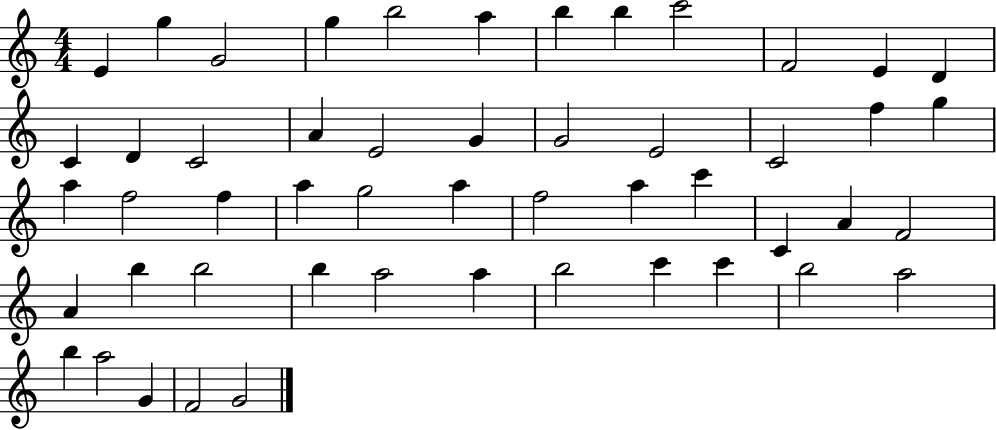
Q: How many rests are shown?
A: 0